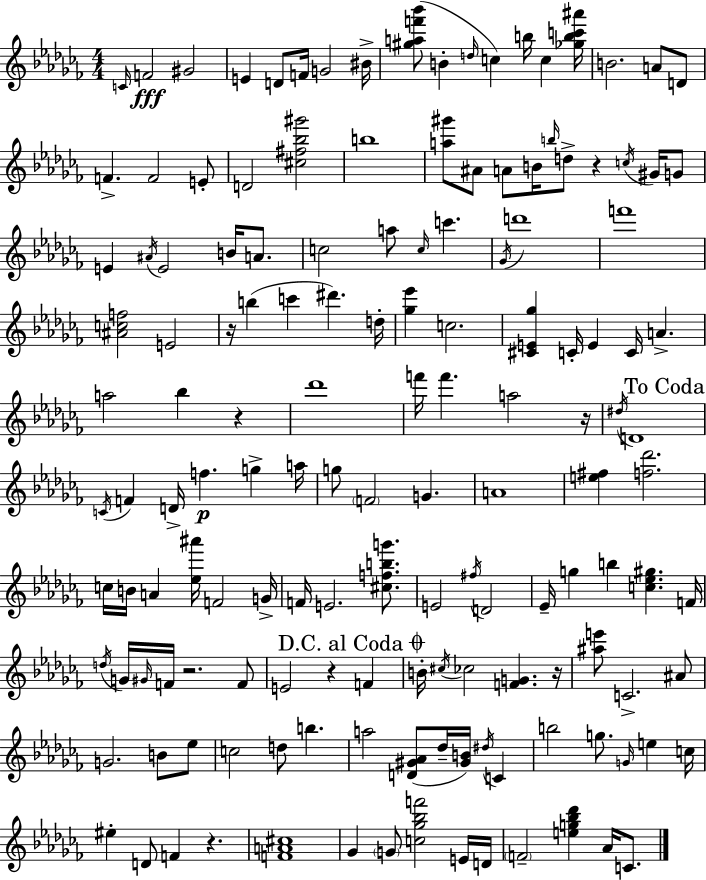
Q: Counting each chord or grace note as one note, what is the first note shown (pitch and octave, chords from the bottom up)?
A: C4